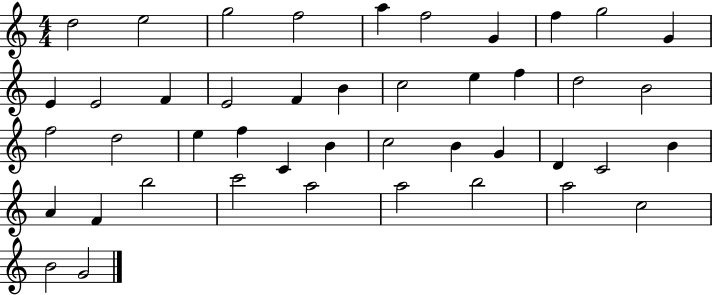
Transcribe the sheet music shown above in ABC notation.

X:1
T:
M:4/4
L:1/8
K:C
d4 e4 | g4 f4 | a2 f4 G2 | f2 g4 G2 |
E2 E4 F2 | E4 F2 B2 | c4 e2 f2 | d4 B4 |
f4 d4 | e2 f2 C2 B2 | c4 B2 G2 | D2 C4 B2 |
A2 F2 b4 | c'4 a4 | a4 b4 | a4 c4 |
B4 G4 |]